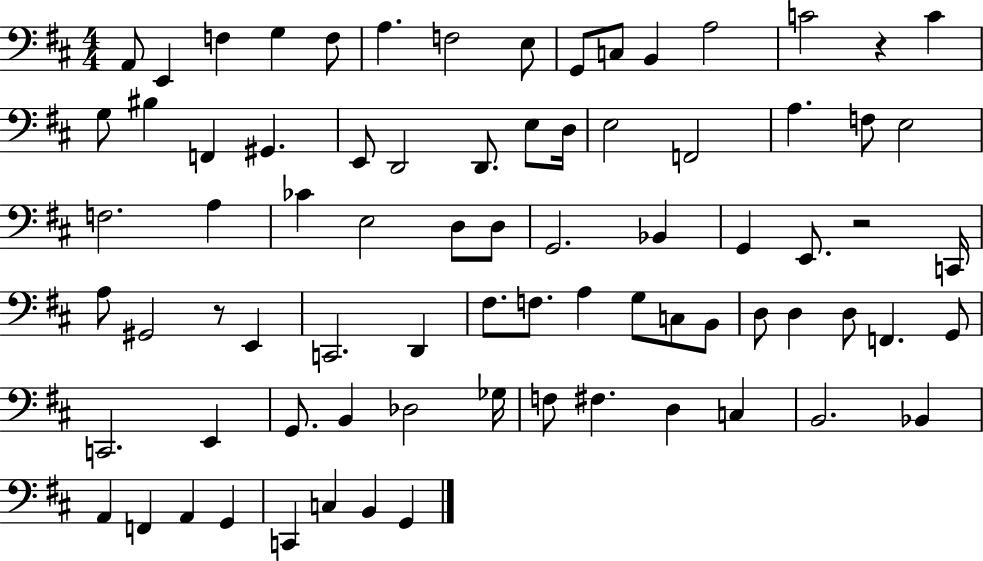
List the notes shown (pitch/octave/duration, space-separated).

A2/e E2/q F3/q G3/q F3/e A3/q. F3/h E3/e G2/e C3/e B2/q A3/h C4/h R/q C4/q G3/e B#3/q F2/q G#2/q. E2/e D2/h D2/e. E3/e D3/s E3/h F2/h A3/q. F3/e E3/h F3/h. A3/q Cb4/q E3/h D3/e D3/e G2/h. Bb2/q G2/q E2/e. R/h C2/s A3/e G#2/h R/e E2/q C2/h. D2/q F#3/e. F3/e. A3/q G3/e C3/e B2/e D3/e D3/q D3/e F2/q. G2/e C2/h. E2/q G2/e. B2/q Db3/h Gb3/s F3/e F#3/q. D3/q C3/q B2/h. Bb2/q A2/q F2/q A2/q G2/q C2/q C3/q B2/q G2/q